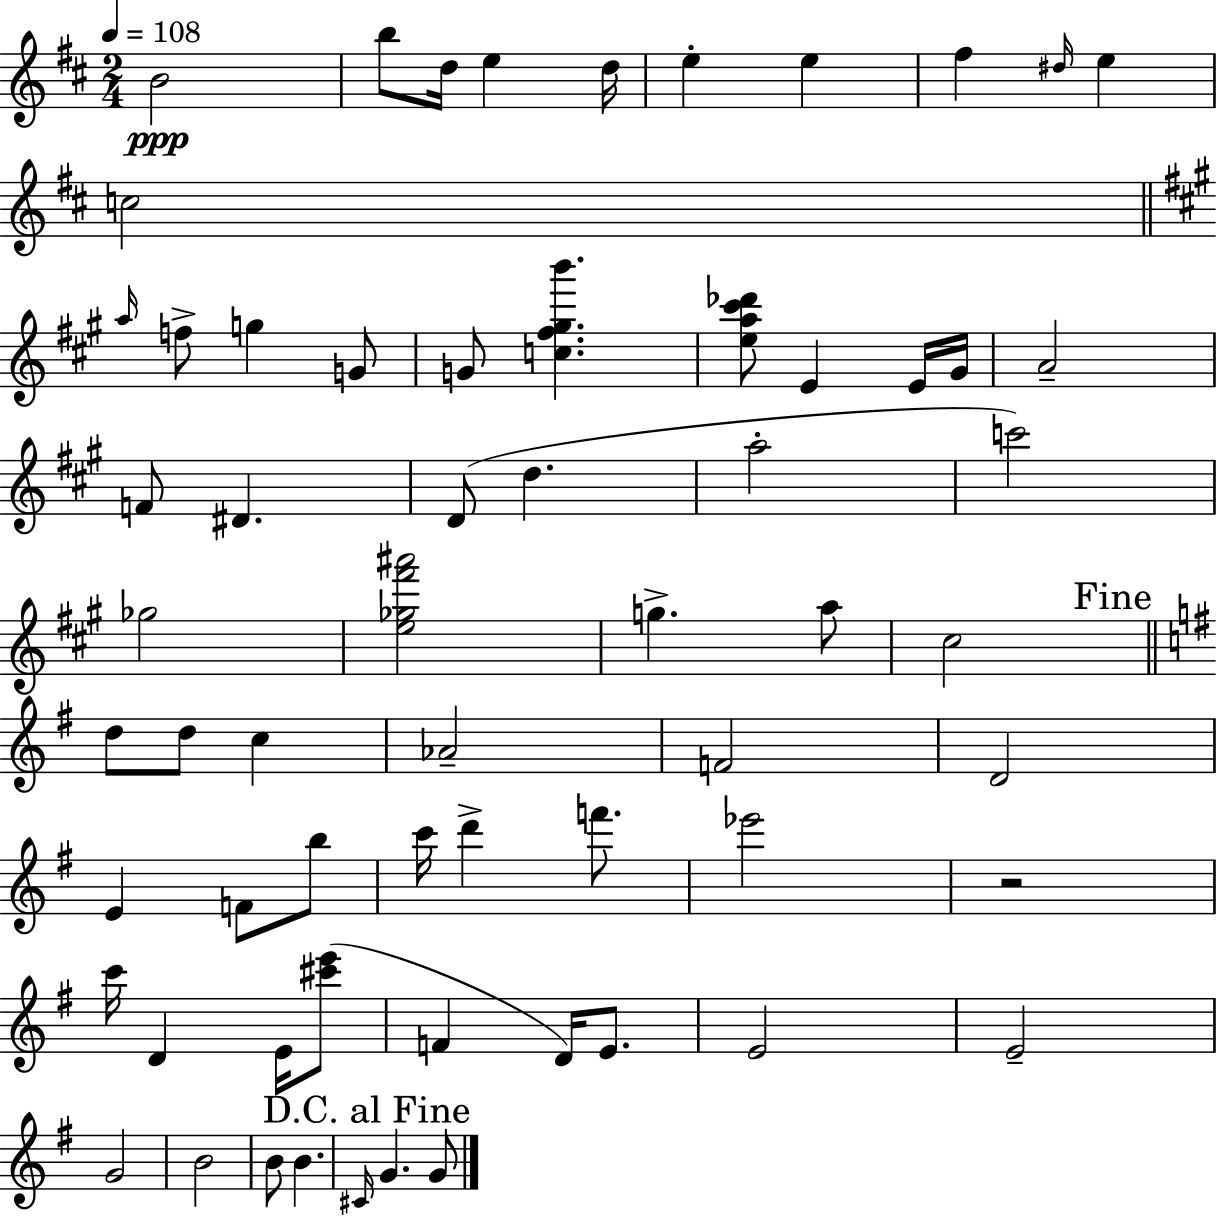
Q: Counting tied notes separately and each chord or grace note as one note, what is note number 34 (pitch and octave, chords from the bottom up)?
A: D5